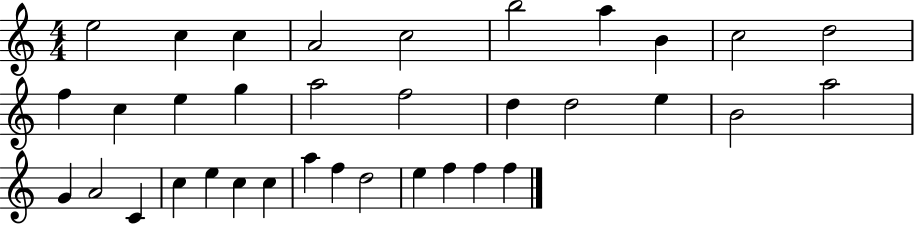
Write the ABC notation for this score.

X:1
T:
M:4/4
L:1/8
K:C
e4 c2 c2 | A4 c4 | b4 a2 B2 | c4 d4 |
f2 c2 e2 g2 | a4 f4 | d2 d4 e2 | B4 a4 |
G2 A4 C2 | c2 e2 c2 c2 | a2 f2 d4 | e2 f2 f2 f2 |]